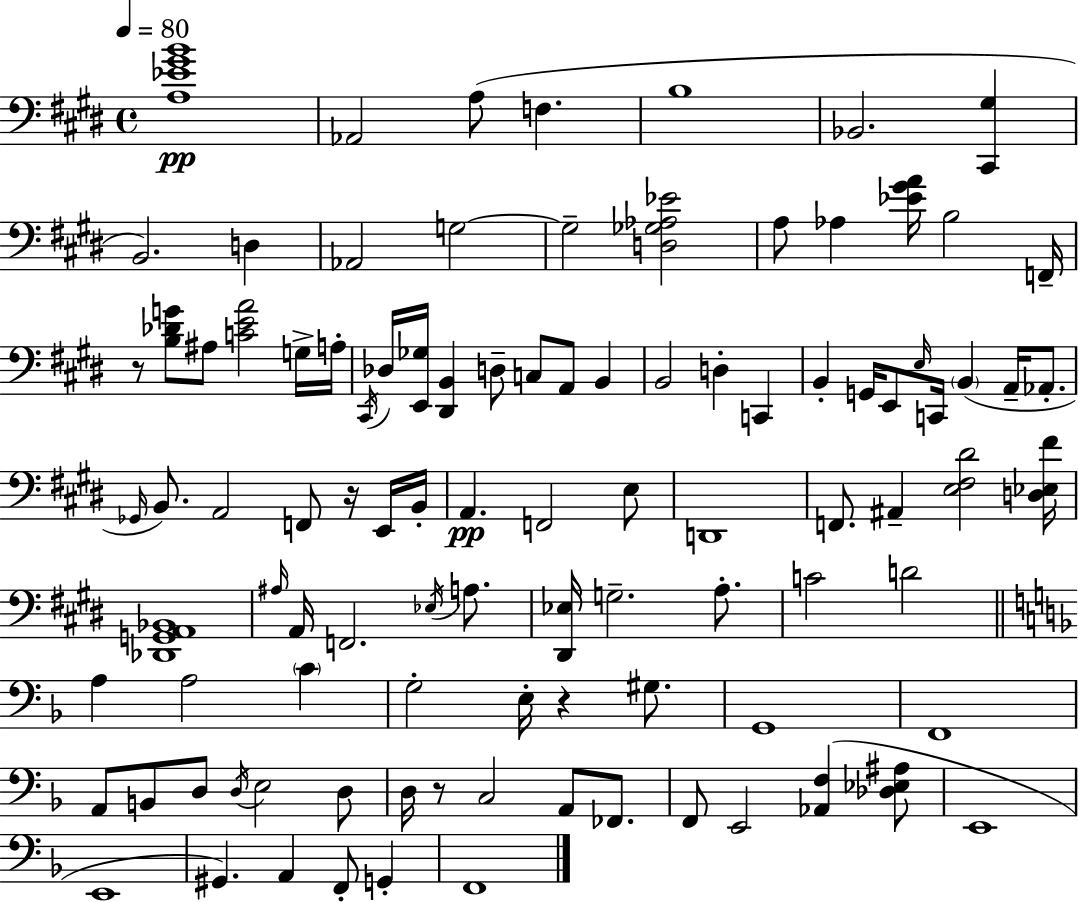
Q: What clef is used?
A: bass